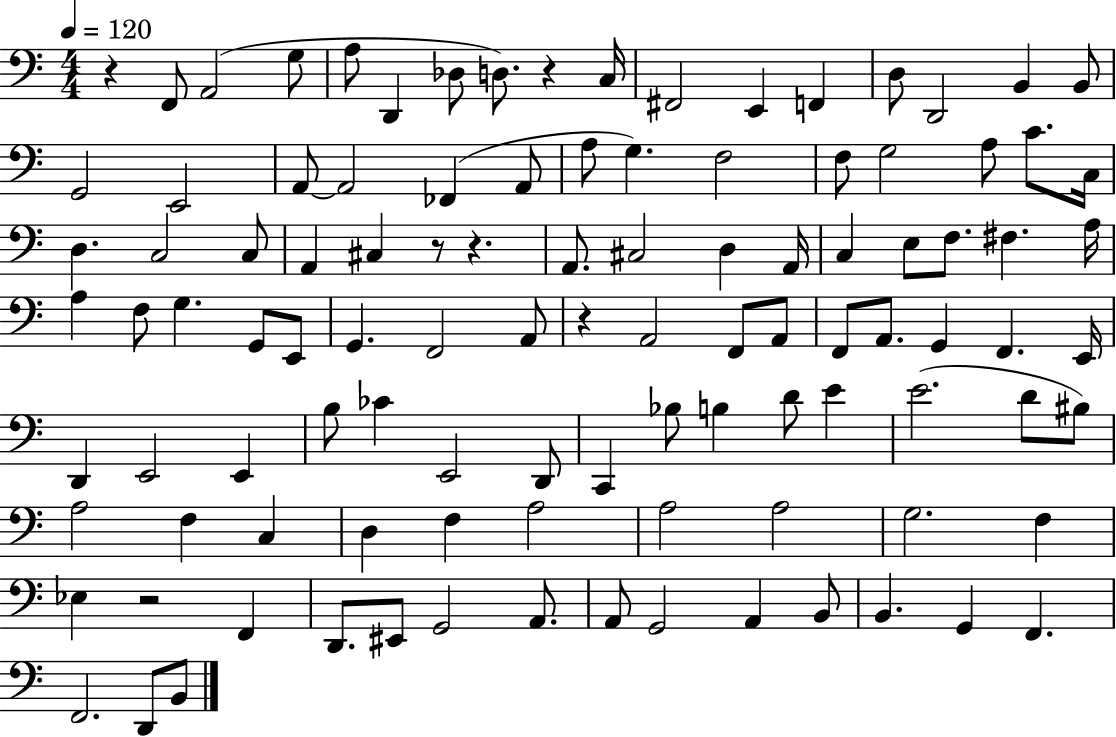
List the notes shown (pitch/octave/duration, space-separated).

R/q F2/e A2/h G3/e A3/e D2/q Db3/e D3/e. R/q C3/s F#2/h E2/q F2/q D3/e D2/h B2/q B2/e G2/h E2/h A2/e A2/h Fb2/q A2/e A3/e G3/q. F3/h F3/e G3/h A3/e C4/e. C3/s D3/q. C3/h C3/e A2/q C#3/q R/e R/q. A2/e. C#3/h D3/q A2/s C3/q E3/e F3/e. F#3/q. A3/s A3/q F3/e G3/q. G2/e E2/e G2/q. F2/h A2/e R/q A2/h F2/e A2/e F2/e A2/e. G2/q F2/q. E2/s D2/q E2/h E2/q B3/e Cb4/q E2/h D2/e C2/q Bb3/e B3/q D4/e E4/q E4/h. D4/e B#3/e A3/h F3/q C3/q D3/q F3/q A3/h A3/h A3/h G3/h. F3/q Eb3/q R/h F2/q D2/e. E#2/e G2/h A2/e. A2/e G2/h A2/q B2/e B2/q. G2/q F2/q. F2/h. D2/e B2/e